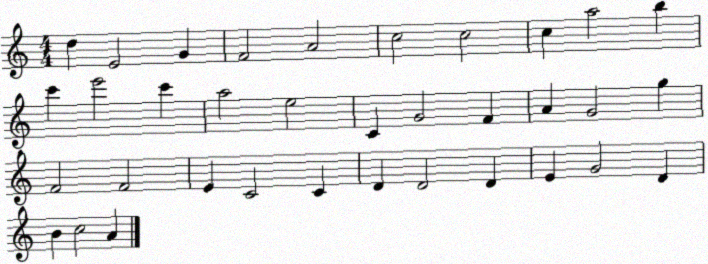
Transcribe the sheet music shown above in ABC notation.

X:1
T:
M:4/4
L:1/8
K:C
d2 E4 G2 | F4 A4 | c4 c4 | c2 a4 b2 |
c'2 e'4 c'2 | a4 e4 | C2 G4 F2 | A2 G4 g2 |
F4 F4 | E2 C4 C2 | D2 D4 D2 | E2 G4 D2 |
B2 c4 A2 |]